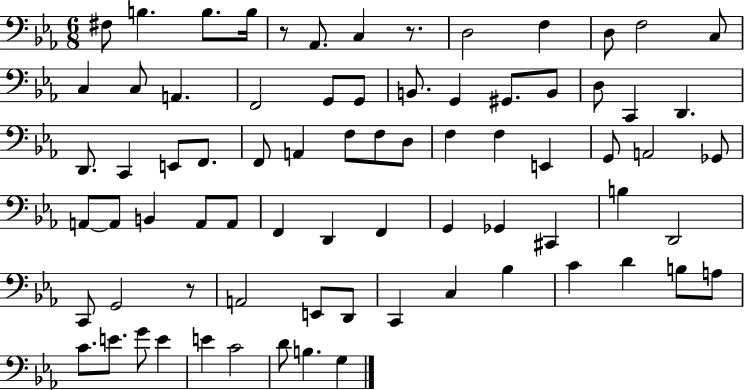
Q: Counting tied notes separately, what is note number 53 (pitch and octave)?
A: C2